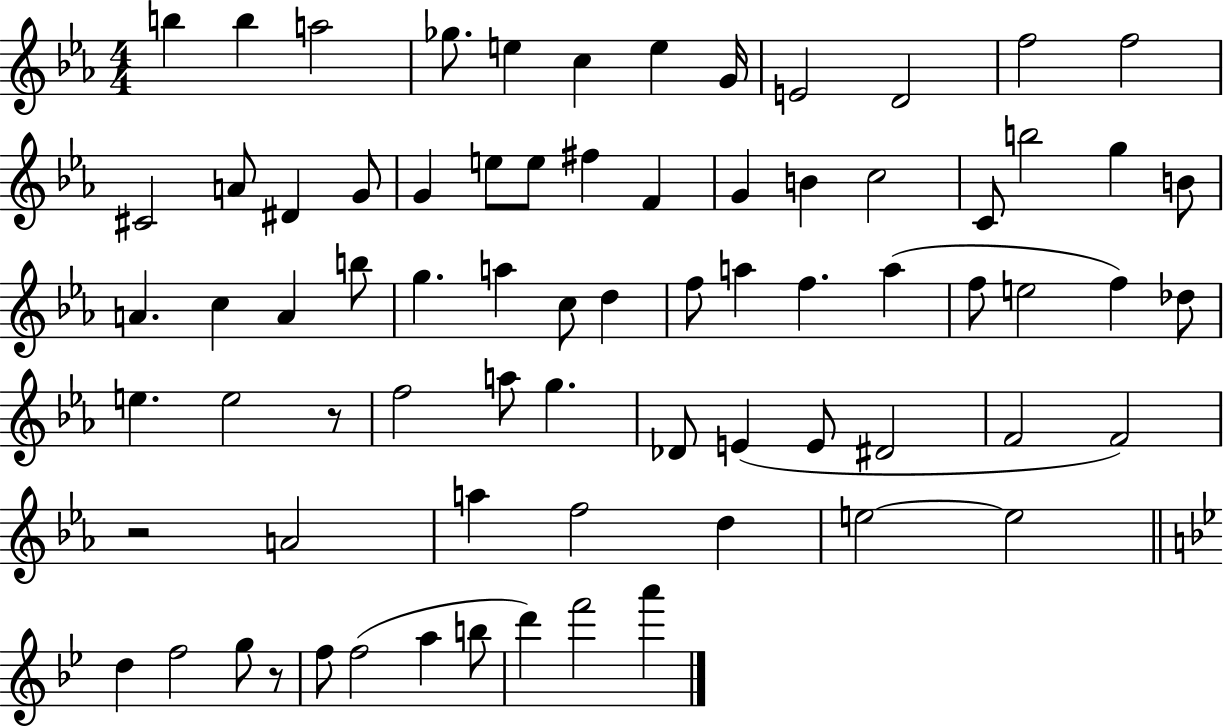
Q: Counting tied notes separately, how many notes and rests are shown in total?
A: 74